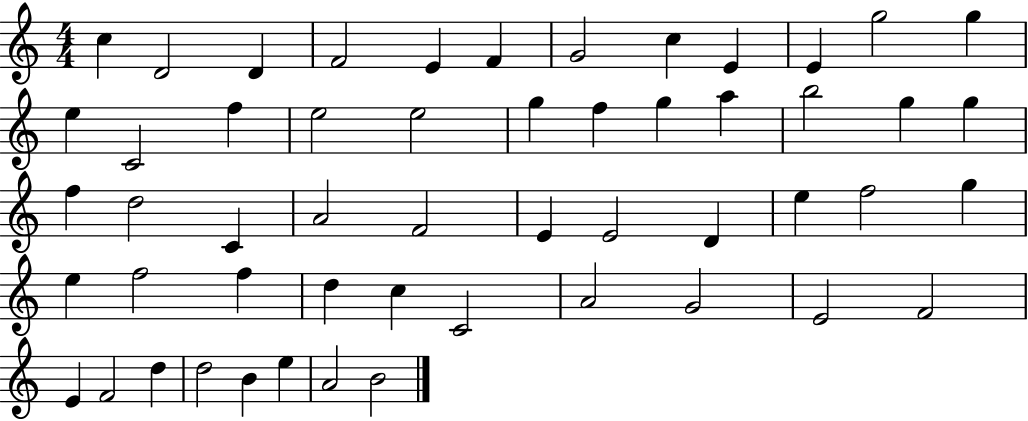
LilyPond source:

{
  \clef treble
  \numericTimeSignature
  \time 4/4
  \key c \major
  c''4 d'2 d'4 | f'2 e'4 f'4 | g'2 c''4 e'4 | e'4 g''2 g''4 | \break e''4 c'2 f''4 | e''2 e''2 | g''4 f''4 g''4 a''4 | b''2 g''4 g''4 | \break f''4 d''2 c'4 | a'2 f'2 | e'4 e'2 d'4 | e''4 f''2 g''4 | \break e''4 f''2 f''4 | d''4 c''4 c'2 | a'2 g'2 | e'2 f'2 | \break e'4 f'2 d''4 | d''2 b'4 e''4 | a'2 b'2 | \bar "|."
}